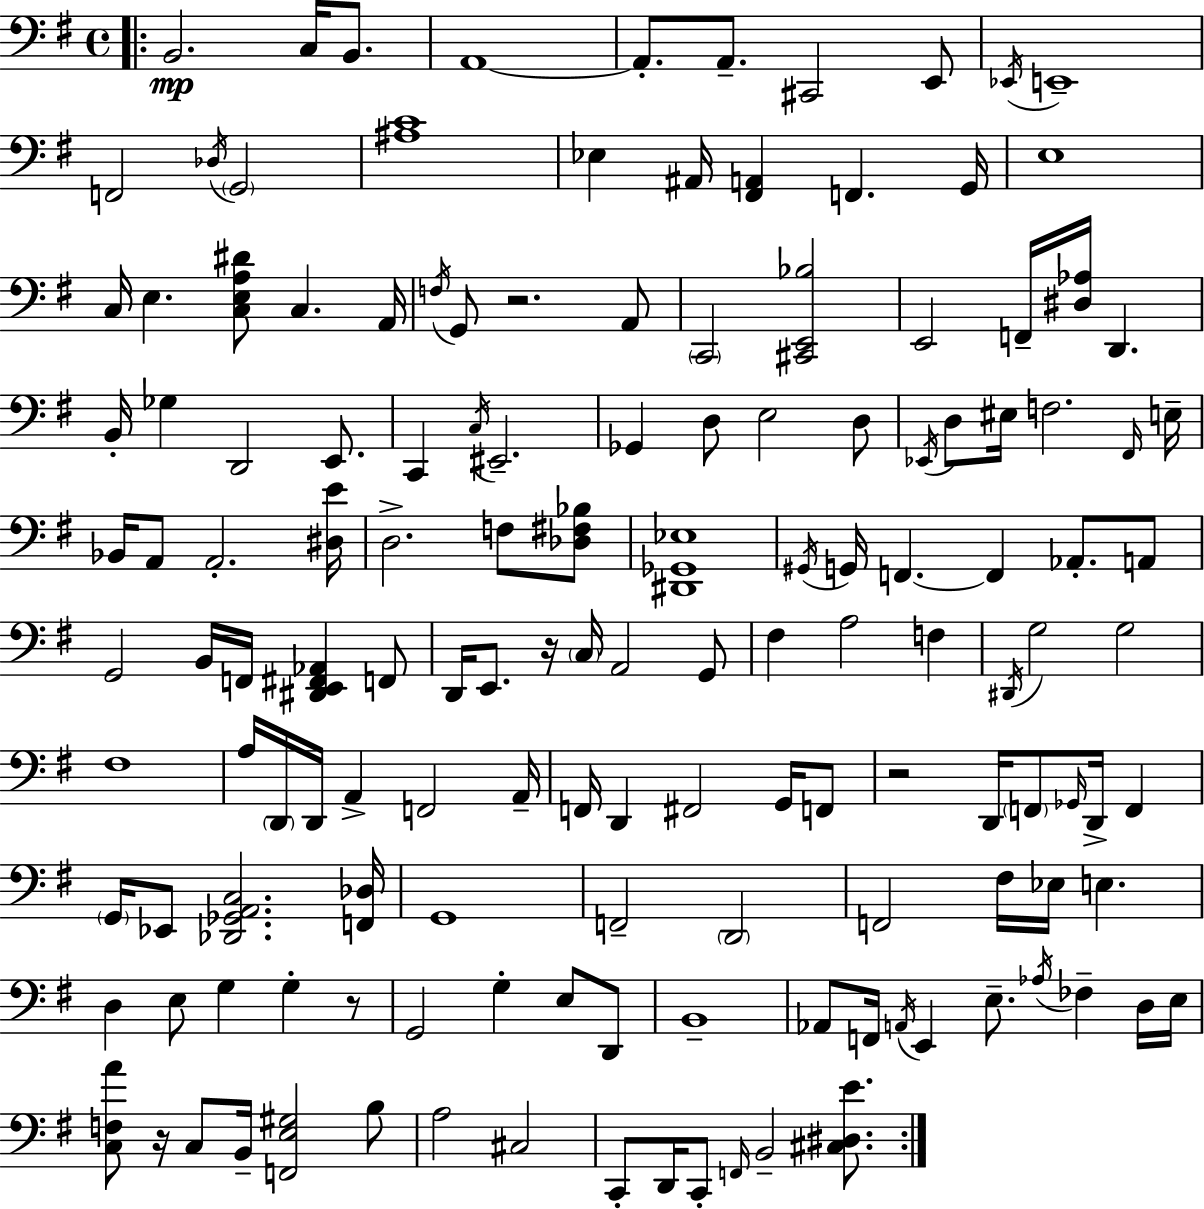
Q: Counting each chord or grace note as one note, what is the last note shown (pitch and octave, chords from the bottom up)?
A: [C#3,D#3,E4]